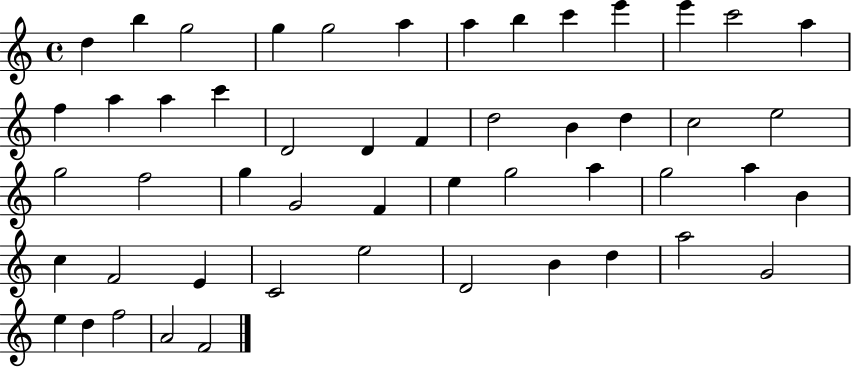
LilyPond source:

{
  \clef treble
  \time 4/4
  \defaultTimeSignature
  \key c \major
  d''4 b''4 g''2 | g''4 g''2 a''4 | a''4 b''4 c'''4 e'''4 | e'''4 c'''2 a''4 | \break f''4 a''4 a''4 c'''4 | d'2 d'4 f'4 | d''2 b'4 d''4 | c''2 e''2 | \break g''2 f''2 | g''4 g'2 f'4 | e''4 g''2 a''4 | g''2 a''4 b'4 | \break c''4 f'2 e'4 | c'2 e''2 | d'2 b'4 d''4 | a''2 g'2 | \break e''4 d''4 f''2 | a'2 f'2 | \bar "|."
}